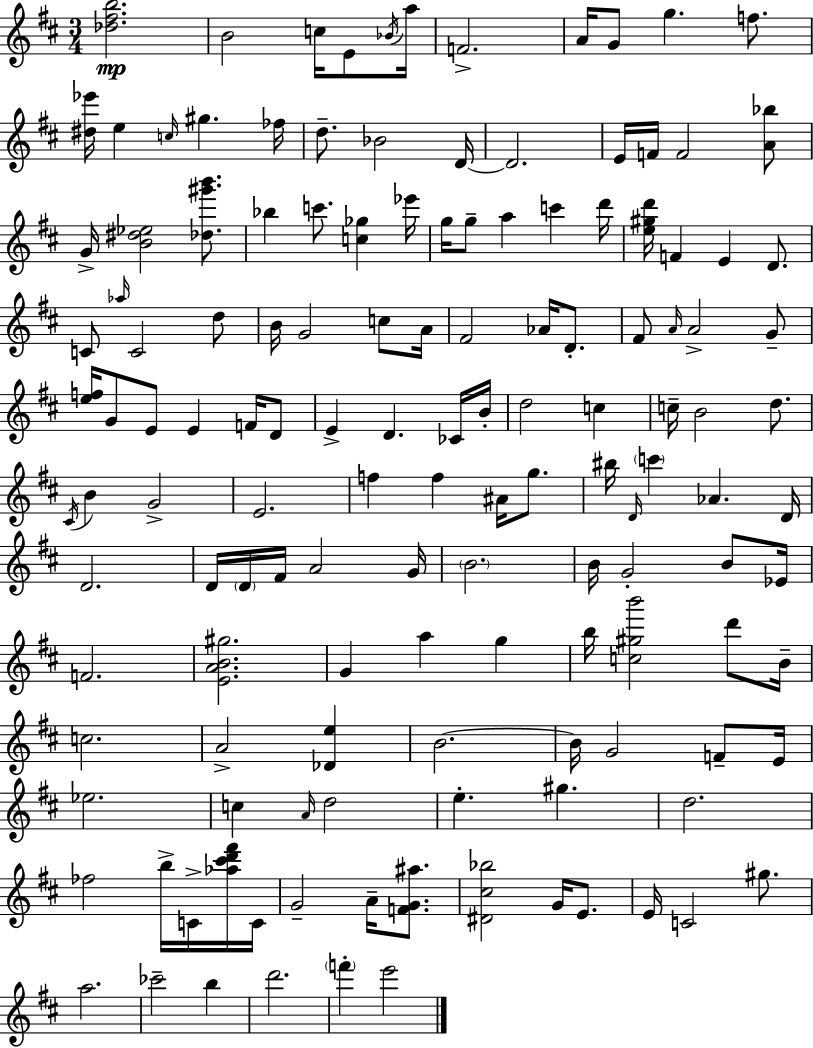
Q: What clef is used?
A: treble